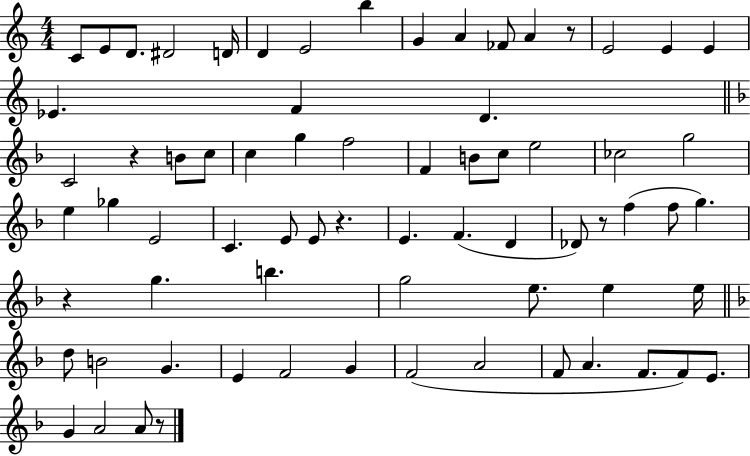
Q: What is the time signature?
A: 4/4